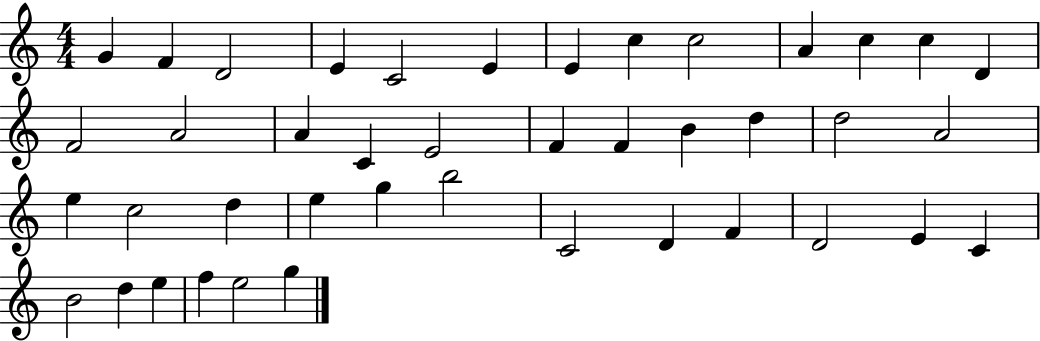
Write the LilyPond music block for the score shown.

{
  \clef treble
  \numericTimeSignature
  \time 4/4
  \key c \major
  g'4 f'4 d'2 | e'4 c'2 e'4 | e'4 c''4 c''2 | a'4 c''4 c''4 d'4 | \break f'2 a'2 | a'4 c'4 e'2 | f'4 f'4 b'4 d''4 | d''2 a'2 | \break e''4 c''2 d''4 | e''4 g''4 b''2 | c'2 d'4 f'4 | d'2 e'4 c'4 | \break b'2 d''4 e''4 | f''4 e''2 g''4 | \bar "|."
}